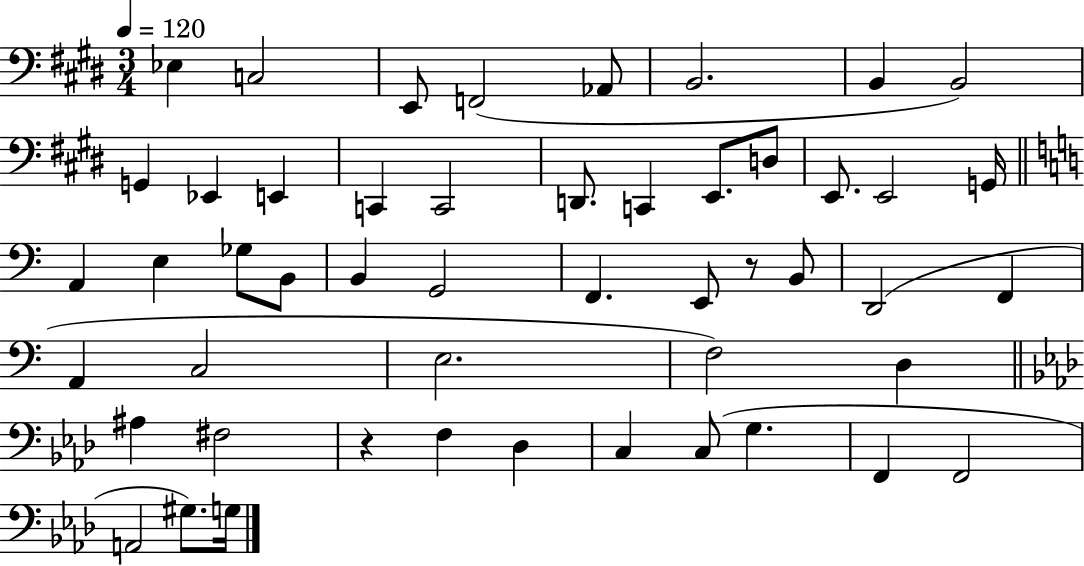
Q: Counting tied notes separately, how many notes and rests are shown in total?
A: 50